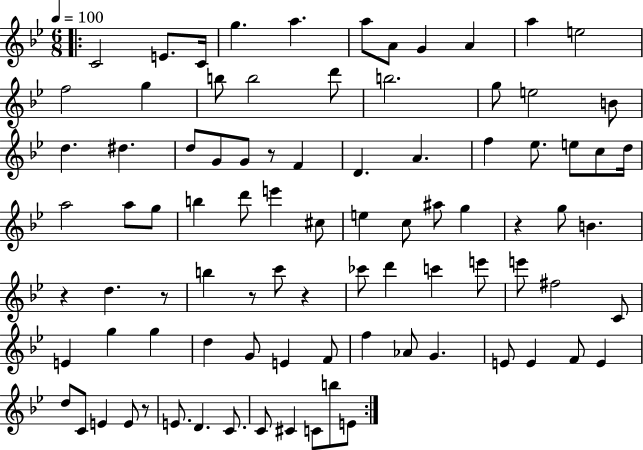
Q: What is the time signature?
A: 6/8